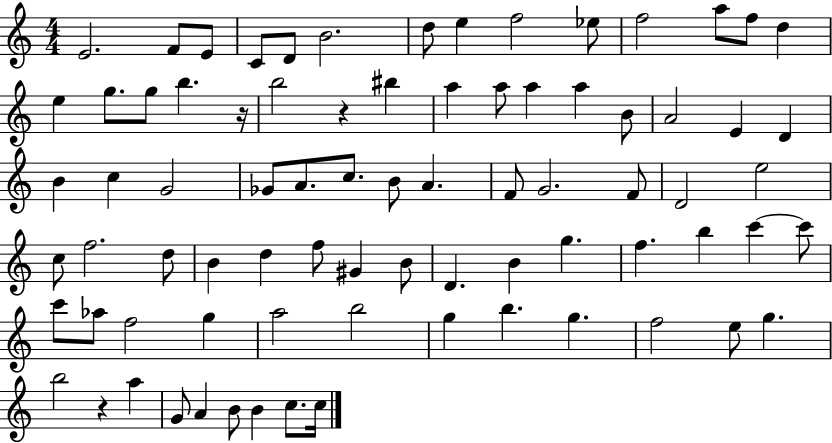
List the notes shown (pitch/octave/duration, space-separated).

E4/h. F4/e E4/e C4/e D4/e B4/h. D5/e E5/q F5/h Eb5/e F5/h A5/e F5/e D5/q E5/q G5/e. G5/e B5/q. R/s B5/h R/q B#5/q A5/q A5/e A5/q A5/q B4/e A4/h E4/q D4/q B4/q C5/q G4/h Gb4/e A4/e. C5/e. B4/e A4/q. F4/e G4/h. F4/e D4/h E5/h C5/e F5/h. D5/e B4/q D5/q F5/e G#4/q B4/e D4/q. B4/q G5/q. F5/q. B5/q C6/q C6/e C6/e Ab5/e F5/h G5/q A5/h B5/h G5/q B5/q. G5/q. F5/h E5/e G5/q. B5/h R/q A5/q G4/e A4/q B4/e B4/q C5/e. C5/s